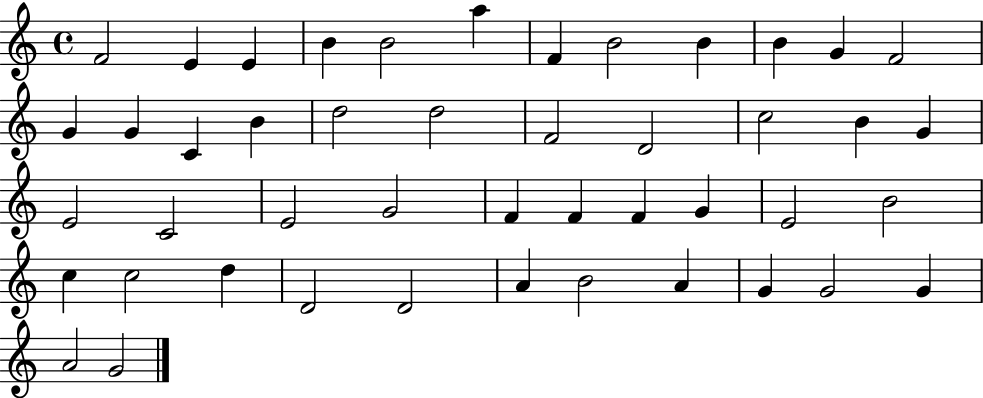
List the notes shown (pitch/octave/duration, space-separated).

F4/h E4/q E4/q B4/q B4/h A5/q F4/q B4/h B4/q B4/q G4/q F4/h G4/q G4/q C4/q B4/q D5/h D5/h F4/h D4/h C5/h B4/q G4/q E4/h C4/h E4/h G4/h F4/q F4/q F4/q G4/q E4/h B4/h C5/q C5/h D5/q D4/h D4/h A4/q B4/h A4/q G4/q G4/h G4/q A4/h G4/h